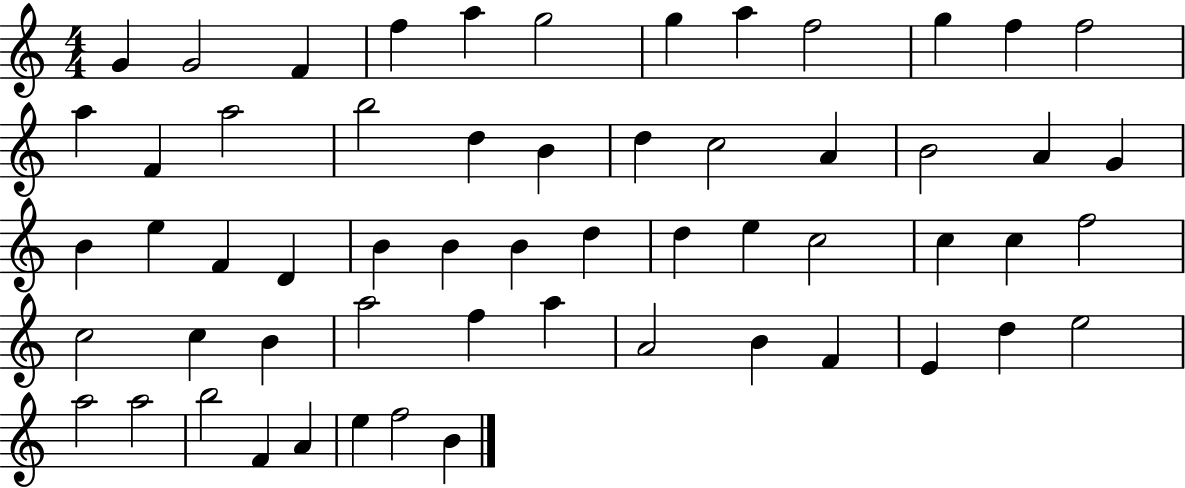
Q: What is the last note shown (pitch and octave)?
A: B4